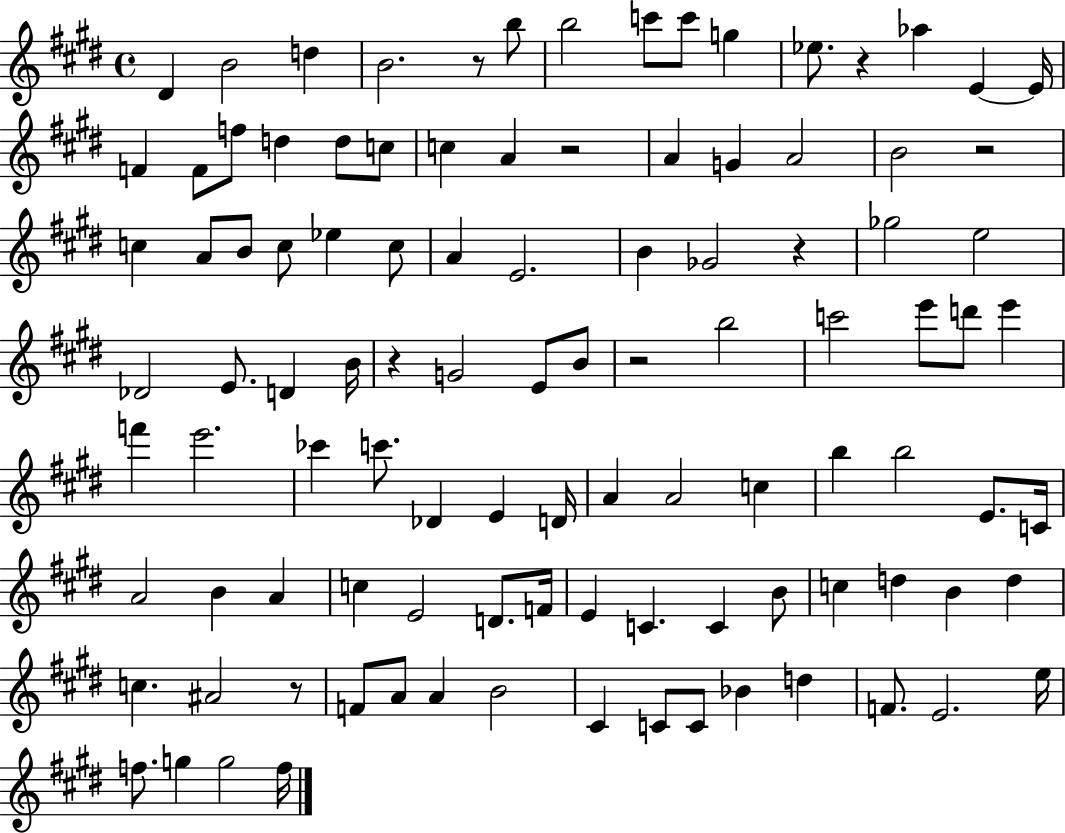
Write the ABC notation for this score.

X:1
T:
M:C
L:1/8
K:E
D2 B4 =d2 | B6 z b | b4 =c' =c' =g2 | _e3/2 z2 _a2 =E2- =E/2 |
=F2 =F =f =d2 =d =c | =c2 A2 z4 | A2 =G2 A4 | B4 z4 |
=c2 A B =c _e2 =c | A2 E6 | B2 _G4 z2 | _g4 e4 |
_D4 E3/2 =D2 B/2 | z2 =G4 E B | z4 b4 | =c'4 e' =d' e'2 |
=f'2 e'6 | _c'2 =c'3/2 _D2 E2 =D/2 | A2 A4 =c2 | b2 b4 E3/2 =C/2 |
A4 B2 A2 | =c2 E4 =D3/2 =F/2 | E2 =C3 =C2 B | =c2 =d2 B2 =d2 |
=c3 ^A4 z | =F A A2 B4 | C2 =C =C _B2 =d2 | =F3/2 E6 e/2 |
=f3/2 =g2 =g4 =f/2 |]